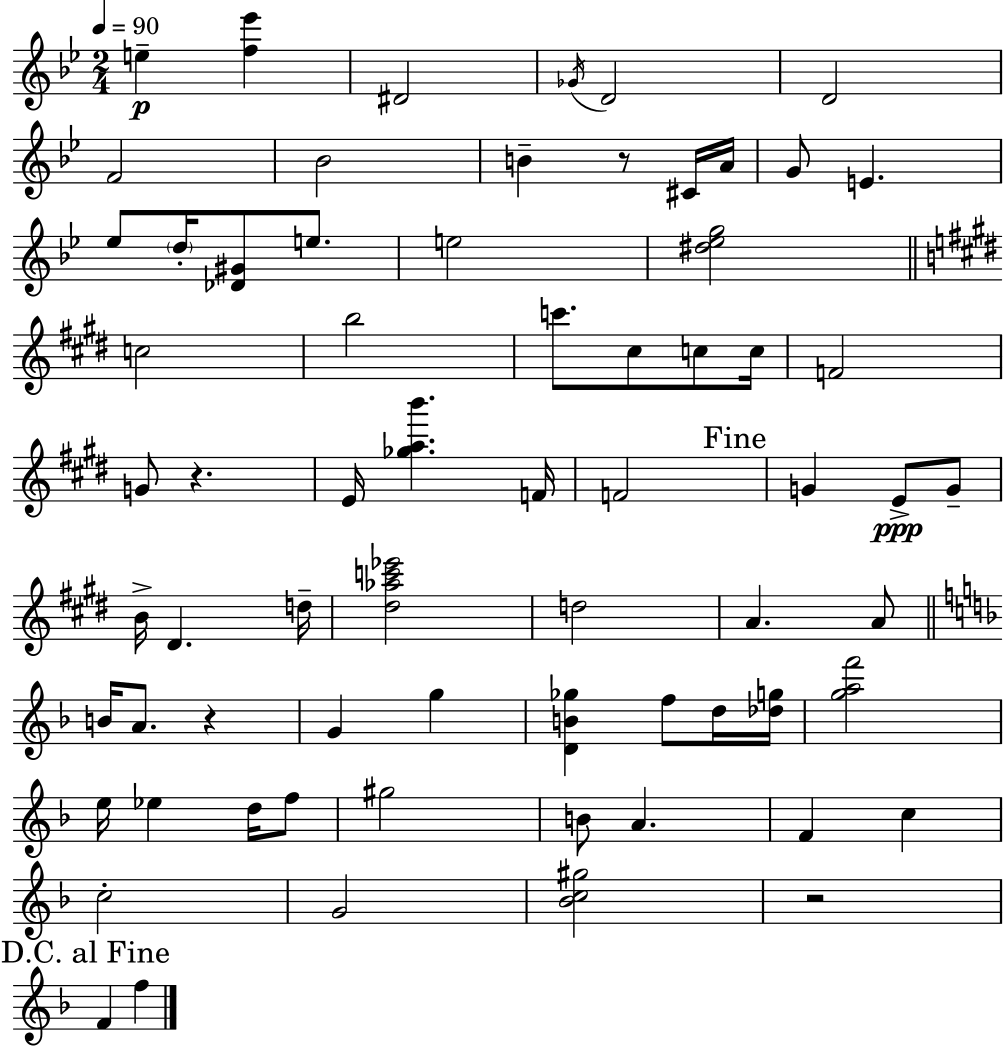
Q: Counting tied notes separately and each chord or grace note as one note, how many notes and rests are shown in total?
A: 68